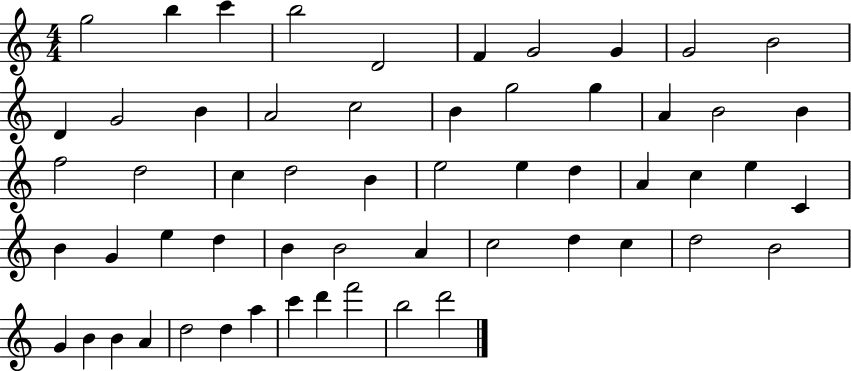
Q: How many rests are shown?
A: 0